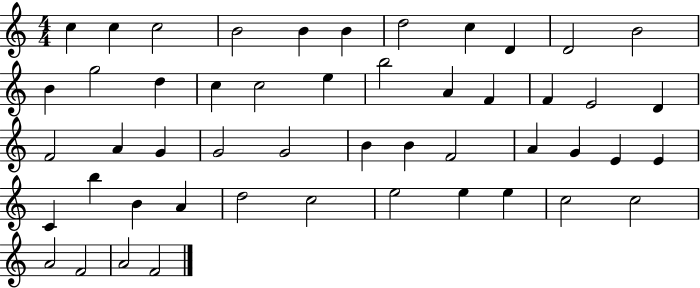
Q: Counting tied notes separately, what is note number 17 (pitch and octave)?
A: E5